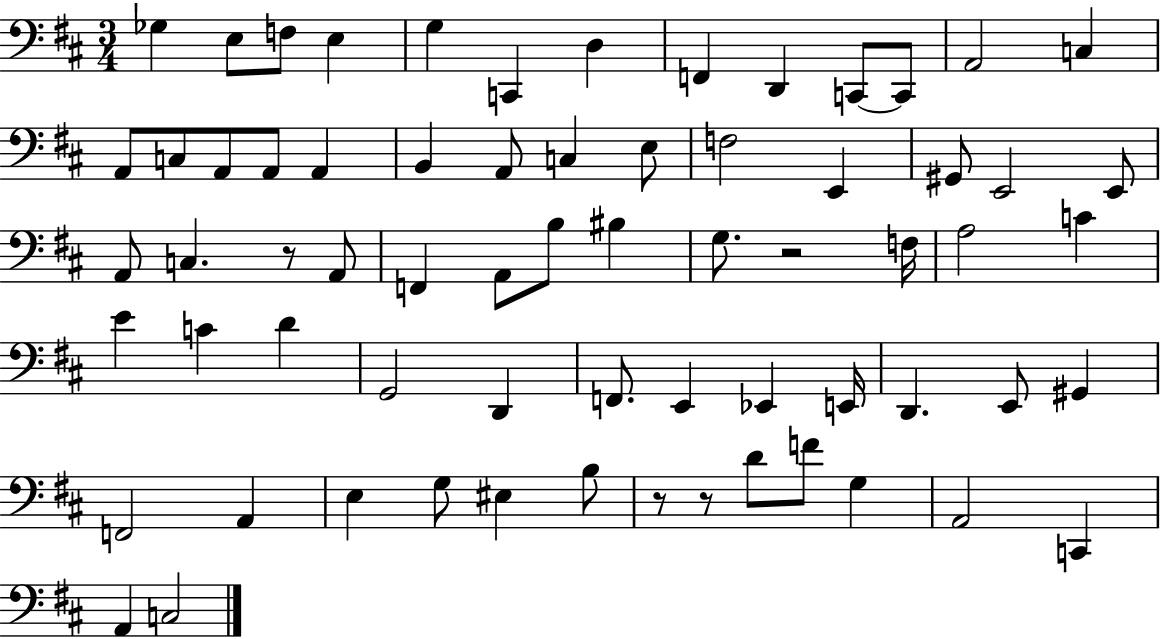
{
  \clef bass
  \numericTimeSignature
  \time 3/4
  \key d \major
  ges4 e8 f8 e4 | g4 c,4 d4 | f,4 d,4 c,8~ c,8 | a,2 c4 | \break a,8 c8 a,8 a,8 a,4 | b,4 a,8 c4 e8 | f2 e,4 | gis,8 e,2 e,8 | \break a,8 c4. r8 a,8 | f,4 a,8 b8 bis4 | g8. r2 f16 | a2 c'4 | \break e'4 c'4 d'4 | g,2 d,4 | f,8. e,4 ees,4 e,16 | d,4. e,8 gis,4 | \break f,2 a,4 | e4 g8 eis4 b8 | r8 r8 d'8 f'8 g4 | a,2 c,4 | \break a,4 c2 | \bar "|."
}